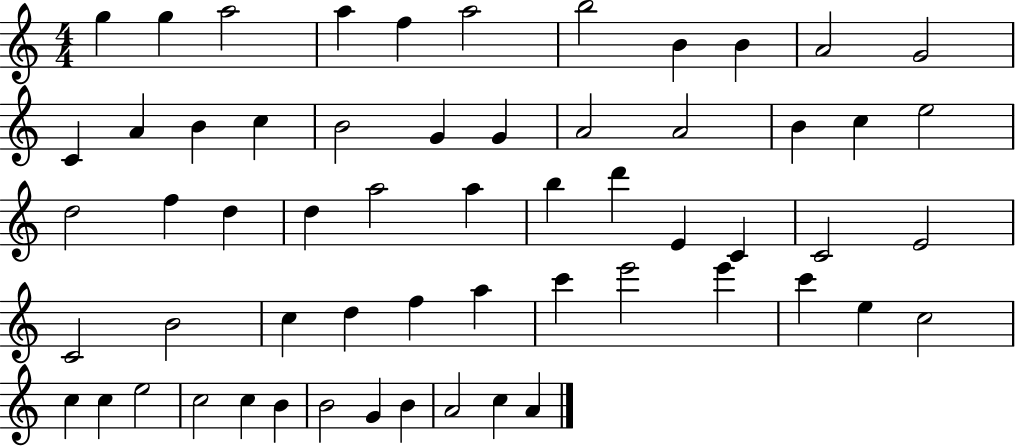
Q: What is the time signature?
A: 4/4